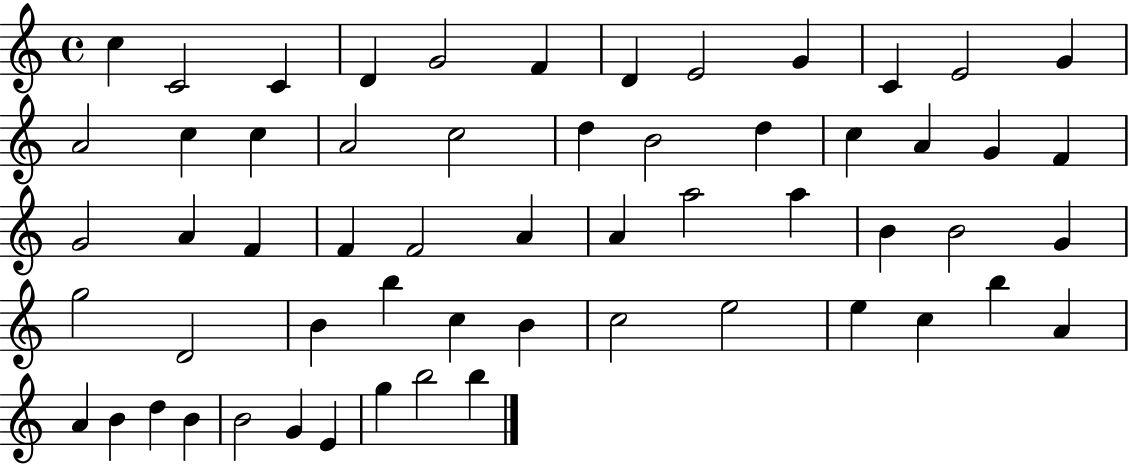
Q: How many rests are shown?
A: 0